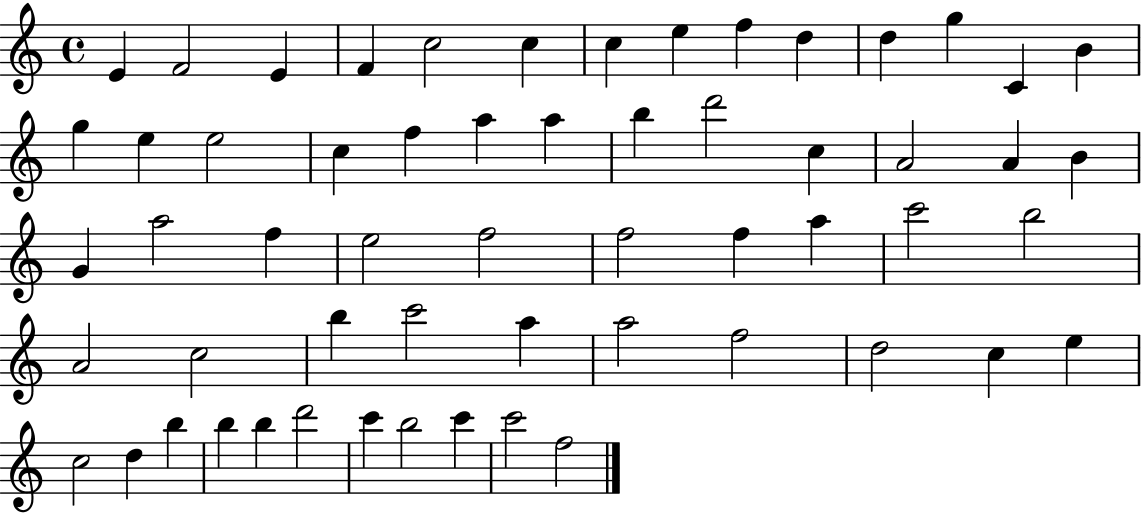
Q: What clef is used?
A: treble